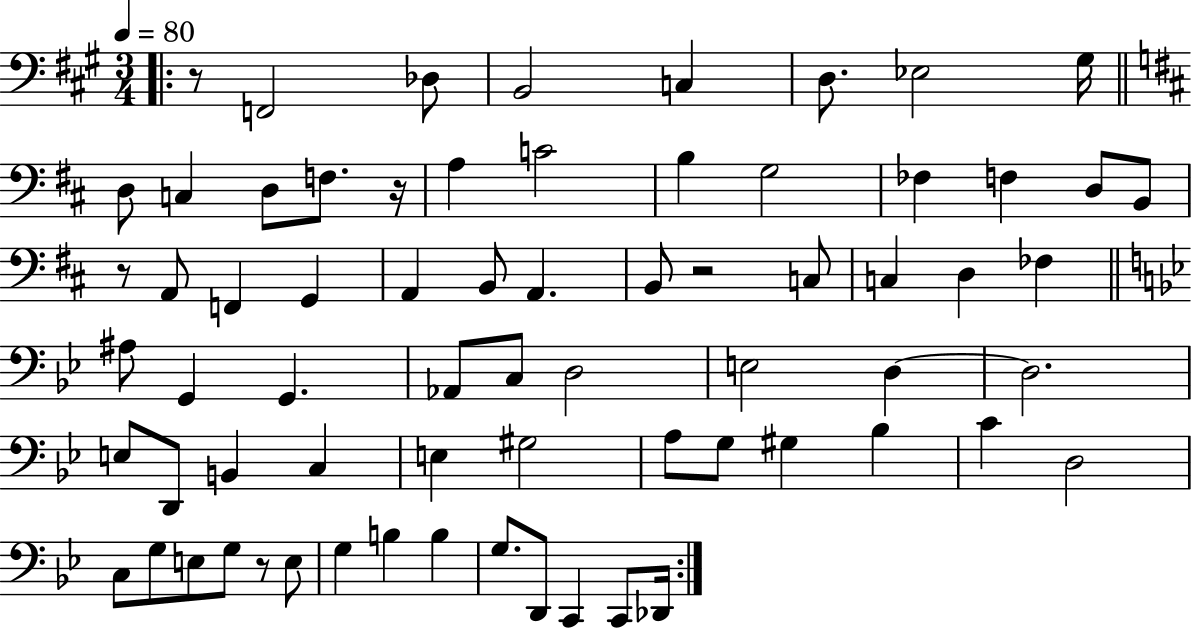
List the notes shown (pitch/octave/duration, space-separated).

R/e F2/h Db3/e B2/h C3/q D3/e. Eb3/h G#3/s D3/e C3/q D3/e F3/e. R/s A3/q C4/h B3/q G3/h Fb3/q F3/q D3/e B2/e R/e A2/e F2/q G2/q A2/q B2/e A2/q. B2/e R/h C3/e C3/q D3/q Fb3/q A#3/e G2/q G2/q. Ab2/e C3/e D3/h E3/h D3/q D3/h. E3/e D2/e B2/q C3/q E3/q G#3/h A3/e G3/e G#3/q Bb3/q C4/q D3/h C3/e G3/e E3/e G3/e R/e E3/e G3/q B3/q B3/q G3/e. D2/e C2/q C2/e Db2/s